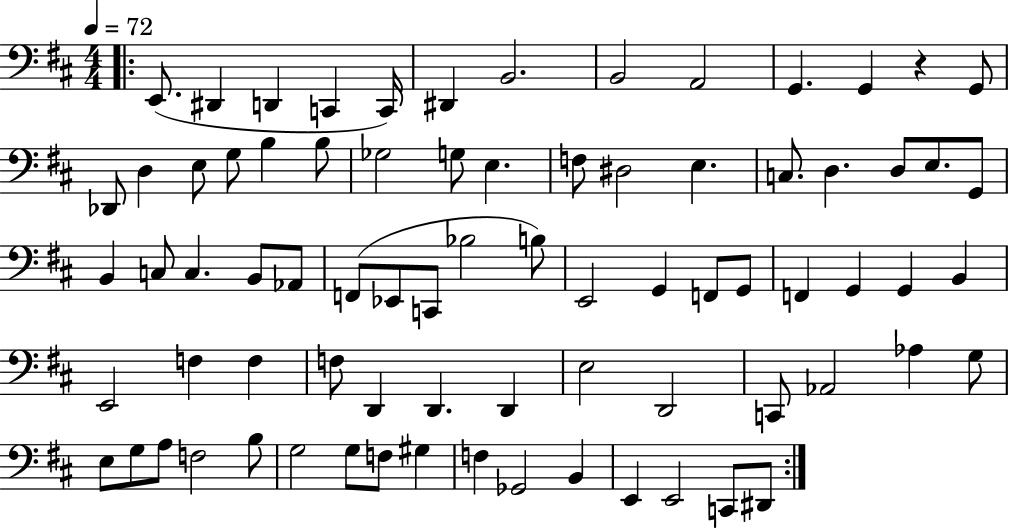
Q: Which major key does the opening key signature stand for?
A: D major